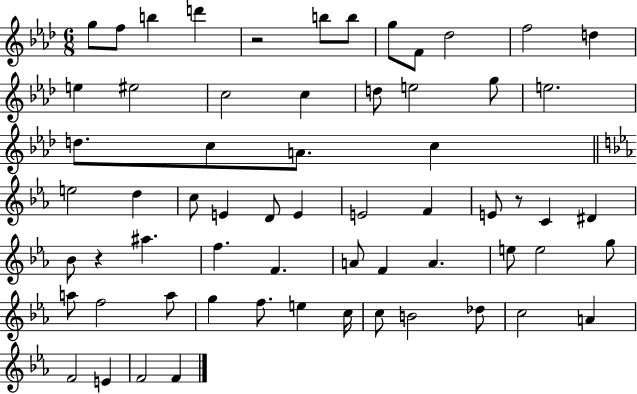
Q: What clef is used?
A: treble